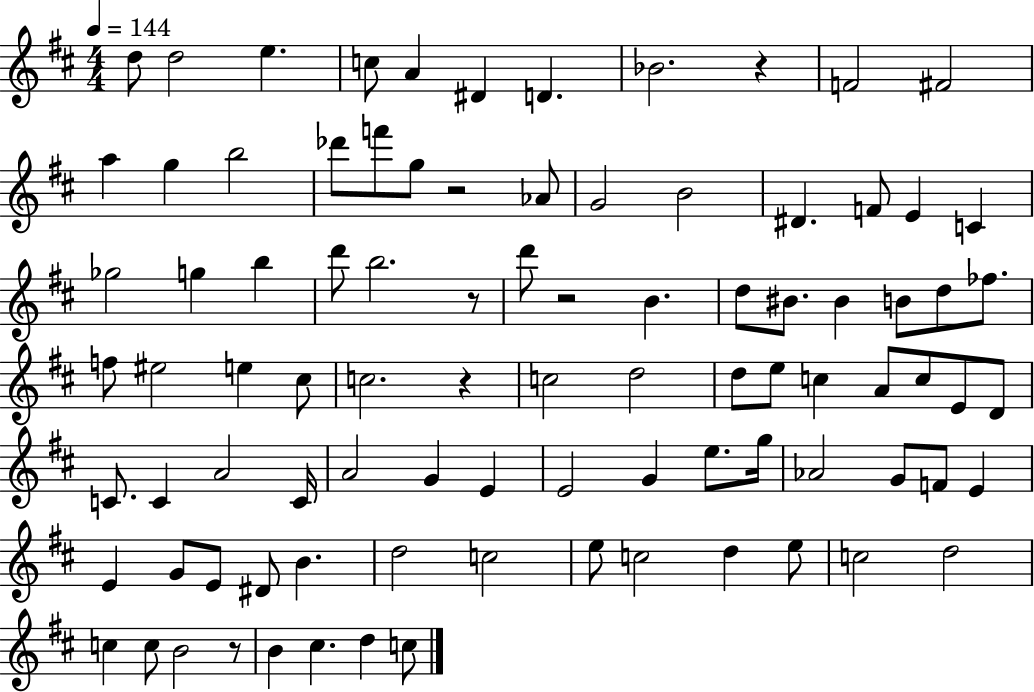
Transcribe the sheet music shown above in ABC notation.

X:1
T:
M:4/4
L:1/8
Q:1/4=144
K:D
d d4 e3 | =c A2 ^D2 =D3 | _B6 z2 | =F4 ^F4 |
a2 g2 b4 | _d' =f' g z4 _A | G4 B4 | ^D3 =F E2 =C2 |
_g4 =g2 b2 | d' b6 z | d' z4 B3 | d ^B3/2 ^B2 =B d _f3/2 |
=f ^e4 =e2 c | =c6 z2 | =c4 d4 | d e =c2 A =c E D |
=C3/2 =C2 A4 =C/2 | A4 G2 E2 | E4 G2 e3/2 g/2 | _A4 G =F E2 |
E2 G E ^D B3 | d4 =c4 | e =c4 d2 e | =c4 d4 |
=c2 =c B4 z | B2 c3 d2 =c |]